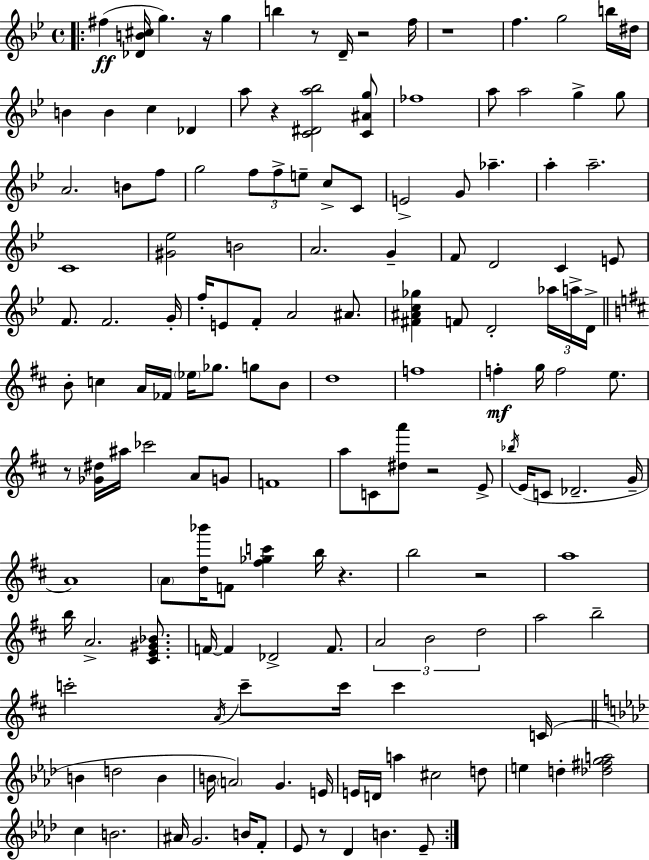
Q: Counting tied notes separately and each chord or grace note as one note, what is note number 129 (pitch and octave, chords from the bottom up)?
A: D5